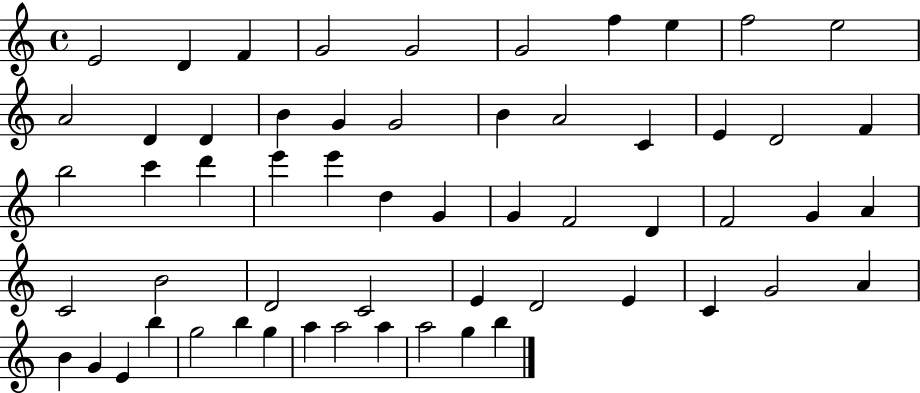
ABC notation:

X:1
T:
M:C
L:1/8
K:C
E4 D2 F2 | G4 G4 | G4 f2 e2 | f4 e4 |
A4 D2 D2 | B2 G2 G4 | B2 A4 C2 | E2 D4 F2 |
b4 c'2 d'2 | e'2 e'2 d2 G2 | G2 F4 D2 | F4 G2 A2 |
C4 B4 | D4 C4 | E2 D4 E2 | C2 G4 A2 |
B2 G2 E2 b2 | g4 b2 g2 | a2 a4 a2 | a4 g2 b2 |]